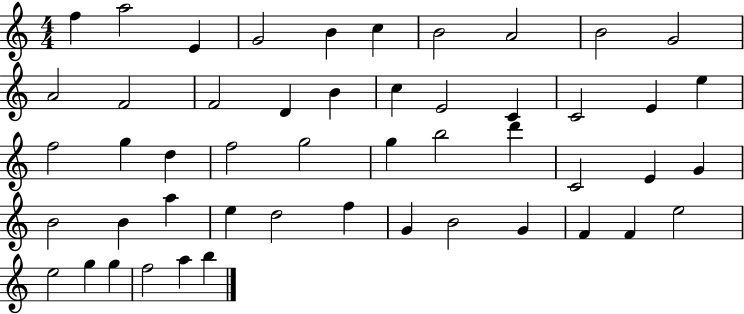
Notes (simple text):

F5/q A5/h E4/q G4/h B4/q C5/q B4/h A4/h B4/h G4/h A4/h F4/h F4/h D4/q B4/q C5/q E4/h C4/q C4/h E4/q E5/q F5/h G5/q D5/q F5/h G5/h G5/q B5/h D6/q C4/h E4/q G4/q B4/h B4/q A5/q E5/q D5/h F5/q G4/q B4/h G4/q F4/q F4/q E5/h E5/h G5/q G5/q F5/h A5/q B5/q